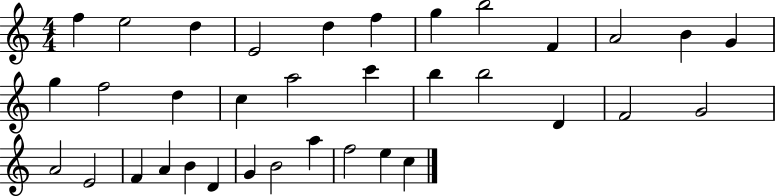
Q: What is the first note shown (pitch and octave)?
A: F5